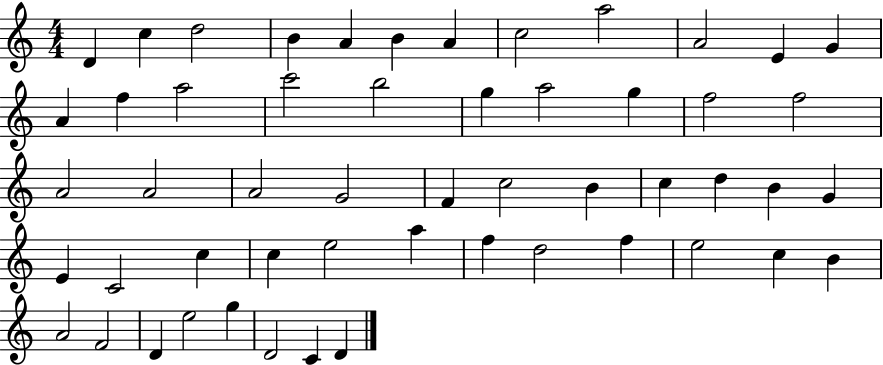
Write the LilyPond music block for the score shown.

{
  \clef treble
  \numericTimeSignature
  \time 4/4
  \key c \major
  d'4 c''4 d''2 | b'4 a'4 b'4 a'4 | c''2 a''2 | a'2 e'4 g'4 | \break a'4 f''4 a''2 | c'''2 b''2 | g''4 a''2 g''4 | f''2 f''2 | \break a'2 a'2 | a'2 g'2 | f'4 c''2 b'4 | c''4 d''4 b'4 g'4 | \break e'4 c'2 c''4 | c''4 e''2 a''4 | f''4 d''2 f''4 | e''2 c''4 b'4 | \break a'2 f'2 | d'4 e''2 g''4 | d'2 c'4 d'4 | \bar "|."
}